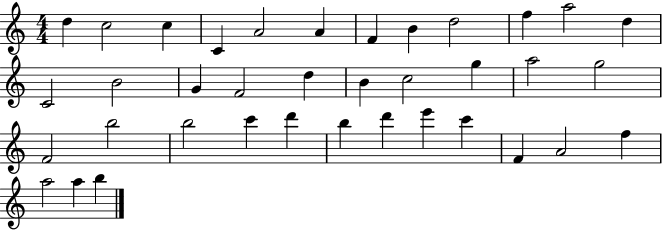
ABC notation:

X:1
T:
M:4/4
L:1/8
K:C
d2 c4 c2 | C2 A4 A2 | F2 B2 d4 | f2 a4 d2 |
C4 B4 | G2 F4 d2 | B2 c4 g2 | a4 g4 |
F4 b4 | b4 c'2 d'2 | b2 d'2 e'2 c'2 | F2 A4 f2 |
a4 a2 b2 |]